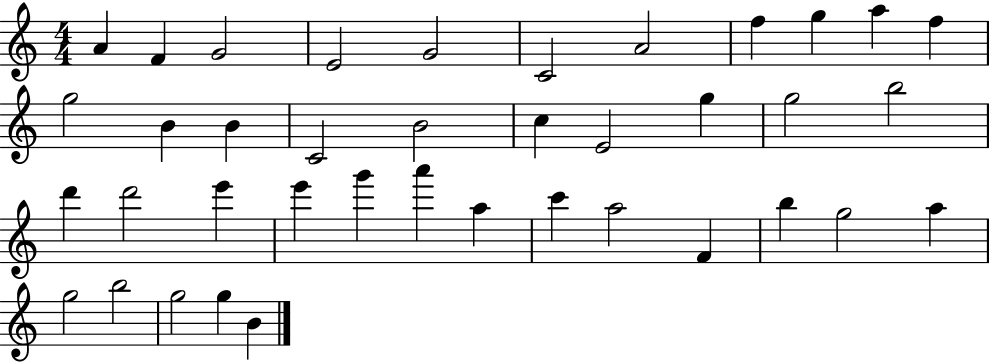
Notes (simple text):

A4/q F4/q G4/h E4/h G4/h C4/h A4/h F5/q G5/q A5/q F5/q G5/h B4/q B4/q C4/h B4/h C5/q E4/h G5/q G5/h B5/h D6/q D6/h E6/q E6/q G6/q A6/q A5/q C6/q A5/h F4/q B5/q G5/h A5/q G5/h B5/h G5/h G5/q B4/q